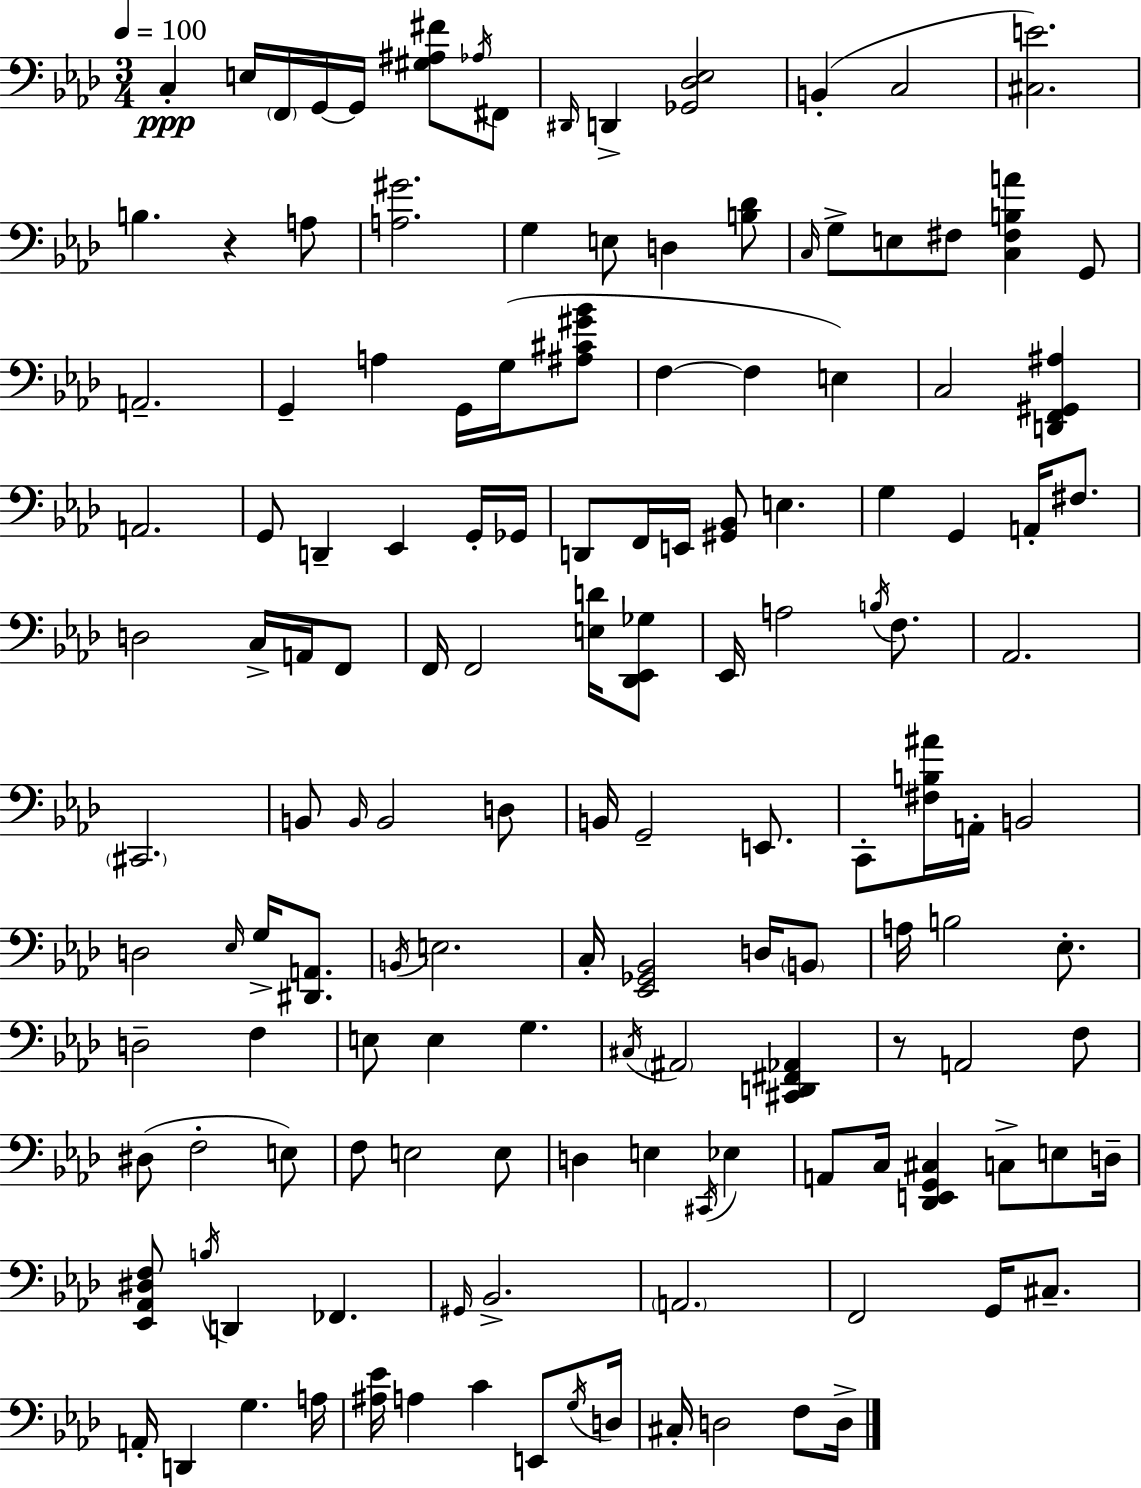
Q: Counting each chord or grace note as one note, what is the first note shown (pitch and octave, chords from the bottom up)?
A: C3